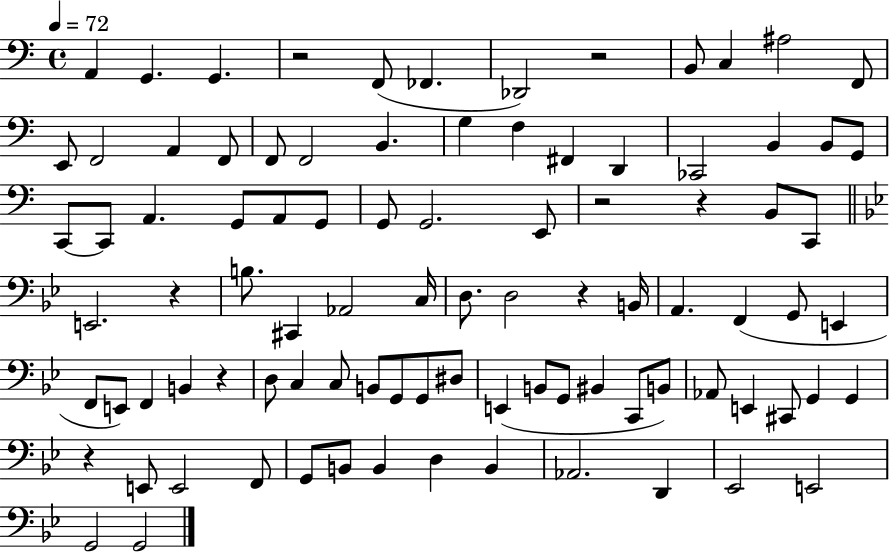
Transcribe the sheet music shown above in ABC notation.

X:1
T:
M:C
L:1/8
Q:1/4=72
K:C clef=bass
A,,2 G,,3 G,,3 | z4 (F,, _F,,3 | _D,,4) z4 | B,, C,2 ^A,4 F,, |
E,, F,,4 A,,2 F,, | F,, F,,4 B,,3 | G,2 F,2 ^F,,2 D,,2 | _C,,4 B,,2 B,, G,, |
C,,- C,, A,,3 G,, A,, G,, | G,, G,,6 E,, | z4 z2 B,, C,, ||
K:Bb clef=bass
=E,,6 z2 | =B,3/2 ^C,,2 _A,,4 =C,/2 | D,3/2 D,4 z2 =B,,/2 | A,,3 (F,,2 G,, =E,,2 |
F,, =E,,) F,,2 =B,,2 z2 | D, C,2 C, =B,, G,, G,, ^D, | (=E,,2 =B,, G,, ^B,,2 C,, =B,,) | _A,, =E,,2 ^C,, G,,2 G,,2 |
z2 =E,, =E,,4 F,, | G,, =B,, =B,,2 D,2 =B,,2 | _A,,6 D,,2 | E,,4 =E,,4 |
G,,4 G,,4 |]